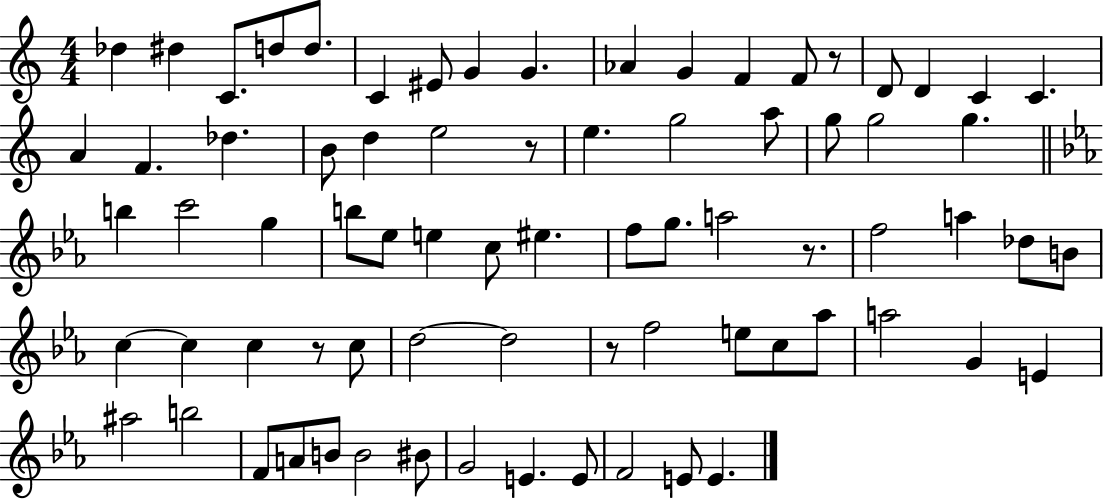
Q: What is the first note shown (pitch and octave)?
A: Db5